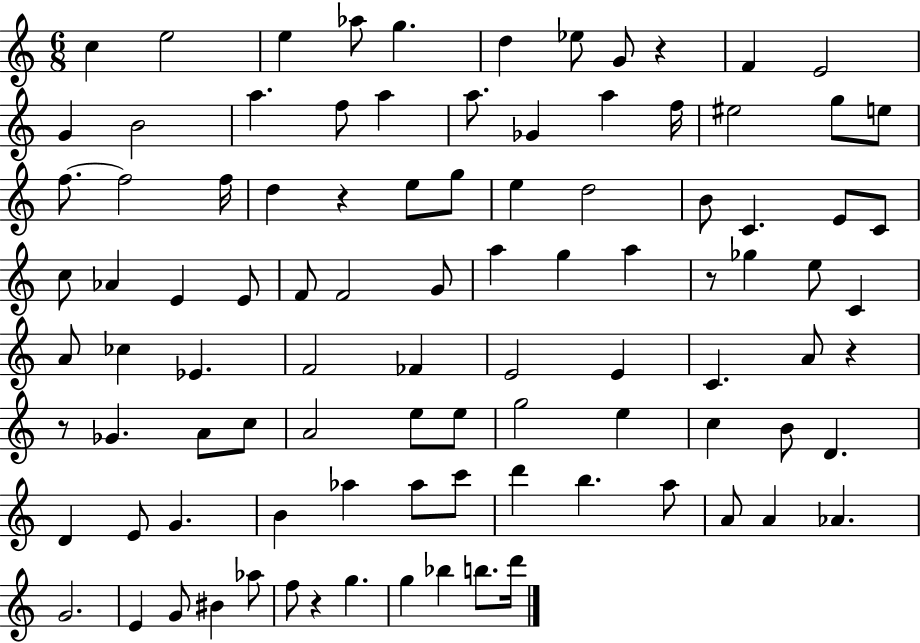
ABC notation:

X:1
T:
M:6/8
L:1/8
K:C
c2 e4 | e2 _a g3 | d2 _e G z2 | F2 E4 |
G2 B4 | a3 f a2 | a3/2 _G2 a2 f/2 | ^e4 g =e |
f3/2- f4 f/2 | d2 z2 e g | e2 d4 | B C3 E C |
c _A2 E2 E | F F4 G | a2 g2 a2 | z _g2 e C2 |
A _c2 _E3 | F4 _F2 | E4 E2 | C3 A z2 |
z _G3 A c | A4 e e | g4 e2 | c2 B D3 |
D2 E G3 | B2 _a2 _a c' | d'2 b3 a | A A2 _A3 |
G6 | E2 G ^B2 _a | f z2 g3 | g2 _b2 =b3/2 d'/2 |]